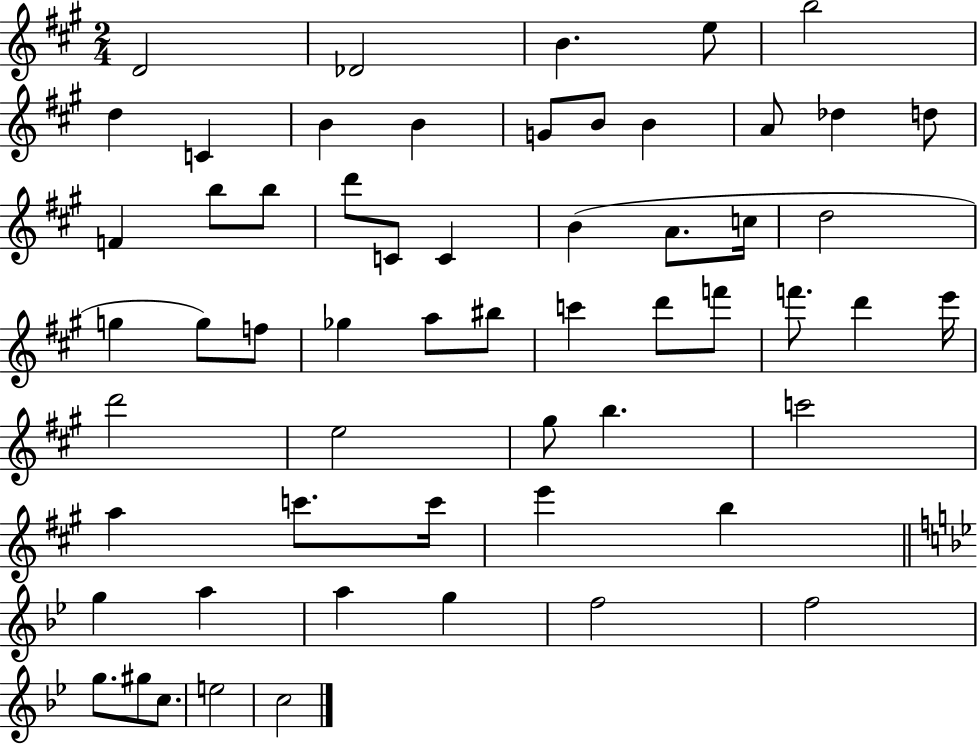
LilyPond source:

{
  \clef treble
  \numericTimeSignature
  \time 2/4
  \key a \major
  d'2 | des'2 | b'4. e''8 | b''2 | \break d''4 c'4 | b'4 b'4 | g'8 b'8 b'4 | a'8 des''4 d''8 | \break f'4 b''8 b''8 | d'''8 c'8 c'4 | b'4( a'8. c''16 | d''2 | \break g''4 g''8) f''8 | ges''4 a''8 bis''8 | c'''4 d'''8 f'''8 | f'''8. d'''4 e'''16 | \break d'''2 | e''2 | gis''8 b''4. | c'''2 | \break a''4 c'''8. c'''16 | e'''4 b''4 | \bar "||" \break \key bes \major g''4 a''4 | a''4 g''4 | f''2 | f''2 | \break g''8. gis''8 c''8. | e''2 | c''2 | \bar "|."
}